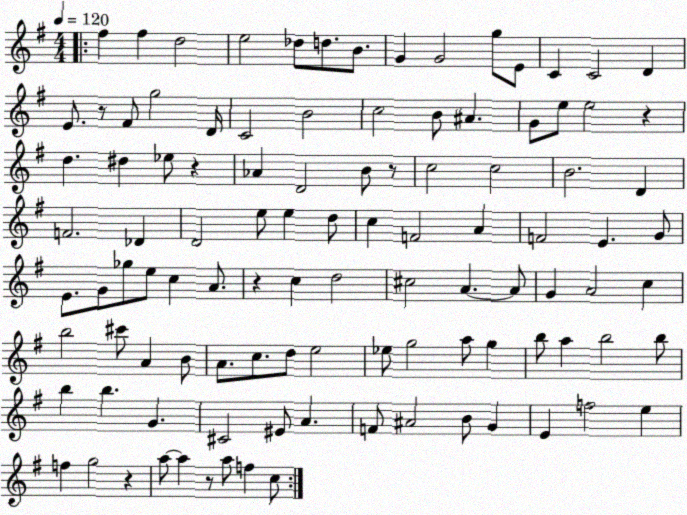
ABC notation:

X:1
T:
M:4/4
L:1/8
Q:1/4=120
K:G
|: f2 f2 d4 | e4 _d =d3/2 B3/2 | G2 G4 g E | C2 C4 D2 |
E3/2 z F g4 D/2 | C4 B4 | c4 B ^A3 | G e e4 z2 |
d3 ^d2 _e z2 | _A2 D4 B z | c4 c4 | B6 D2 |
=F6 _D2 | D4 e e2 d | c2 =F4 A2 | =F4 E3 G |
E3/2 G _g e c2 A3/2 | z2 c2 d4 | ^c4 A3- A | G2 A4 c2 |
b4 ^c' A2 B | A3/2 c3/2 d e4 | _e g4 a g2 | b a2 b4 b |
b2 b3 G3 | ^C4 ^E A3 | =F ^A4 B G2 | E2 =f4 e2 |
=f2 g4 z2 | a- a2 z a =f2 c :|